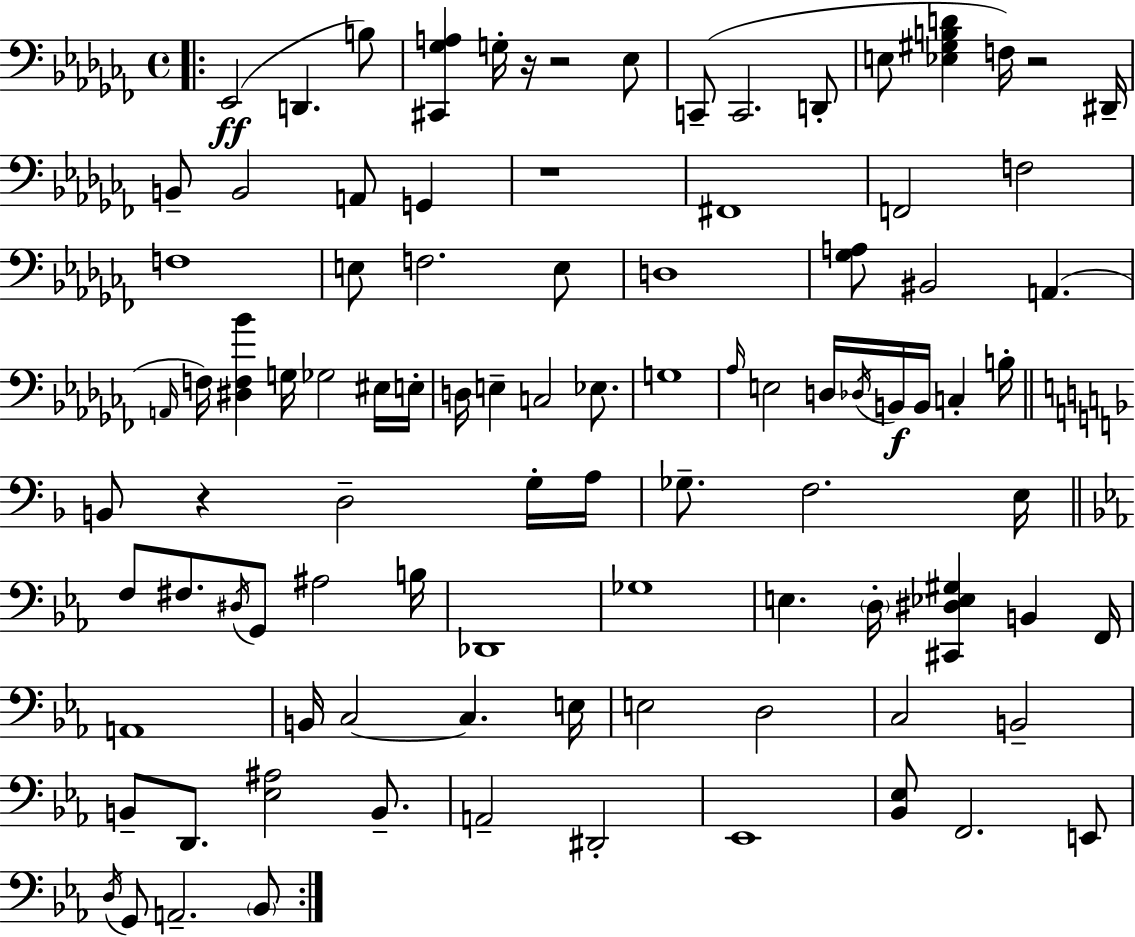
Eb2/h D2/q. B3/e [C#2,Gb3,A3]/q G3/s R/s R/h Eb3/e C2/e C2/h. D2/e E3/e [Eb3,G#3,B3,D4]/q F3/s R/h D#2/s B2/e B2/h A2/e G2/q R/w F#2/w F2/h F3/h F3/w E3/e F3/h. E3/e D3/w [Gb3,A3]/e B#2/h A2/q. {A2/s} F3/s [D#3,F3,Bb4]/q G3/s Gb3/h E#3/s E3/s D3/s E3/q C3/h Eb3/e. G3/w {Ab3/s} E3/h D3/s {Db3/s} B2/s B2/s C3/q B3/s B2/e R/q D3/h G3/s A3/s Gb3/e. F3/h. E3/s F3/e F#3/e. {D#3/s} G2/e A#3/h B3/s Db2/w Gb3/w E3/q. D3/s [C#2,D#3,Eb3,G#3]/q B2/q F2/s A2/w B2/s C3/h C3/q. E3/s E3/h D3/h C3/h B2/h B2/e D2/e. [Eb3,A#3]/h B2/e. A2/h D#2/h Eb2/w [Bb2,Eb3]/e F2/h. E2/e {D3/s} G2/e A2/h. Bb2/e